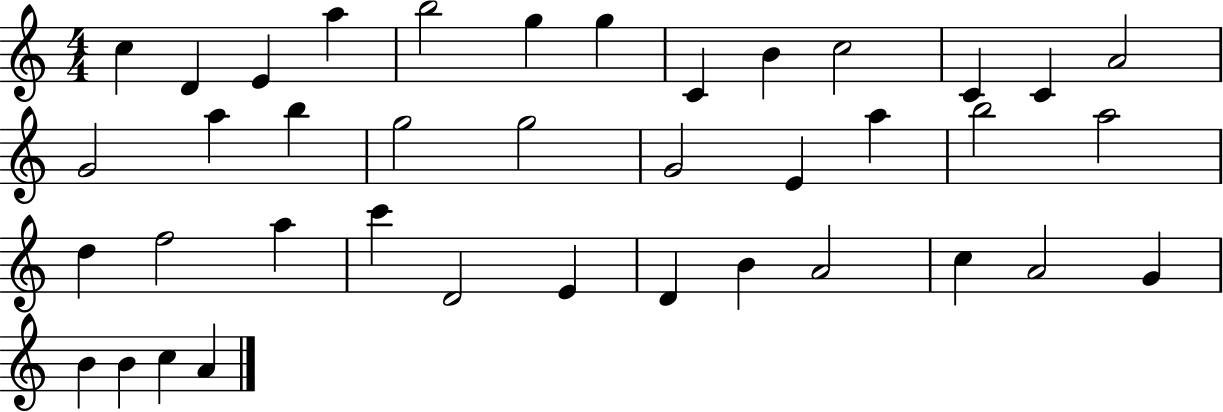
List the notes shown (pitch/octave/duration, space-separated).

C5/q D4/q E4/q A5/q B5/h G5/q G5/q C4/q B4/q C5/h C4/q C4/q A4/h G4/h A5/q B5/q G5/h G5/h G4/h E4/q A5/q B5/h A5/h D5/q F5/h A5/q C6/q D4/h E4/q D4/q B4/q A4/h C5/q A4/h G4/q B4/q B4/q C5/q A4/q